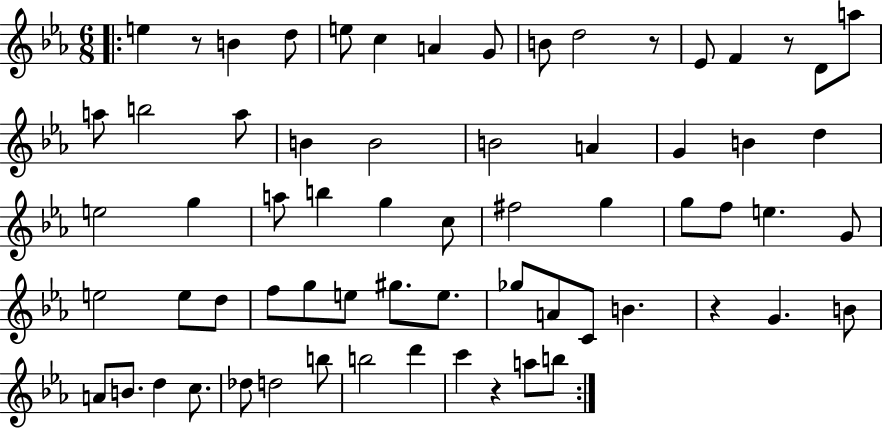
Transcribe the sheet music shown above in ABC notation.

X:1
T:
M:6/8
L:1/8
K:Eb
|: =e2 z =B2 d | =e c2 =A2 G | =B d4 z | E F2 z D =a |
=a =b4 =a | =B2 =B4 | =B4 =A2 | G2 =B2 d2 |
=e4 g2 | =a =b2 g2 c | ^f4 g2 | g f =e3 G |
=e4 =e d | f g =e ^g3/2 =e3/2 | _g =A C =B3 | z2 G3 =B |
=A =B3/2 d2 c3/2 | _d =d4 =b | =b4 d'2 | c'2 z2 =a =b :|